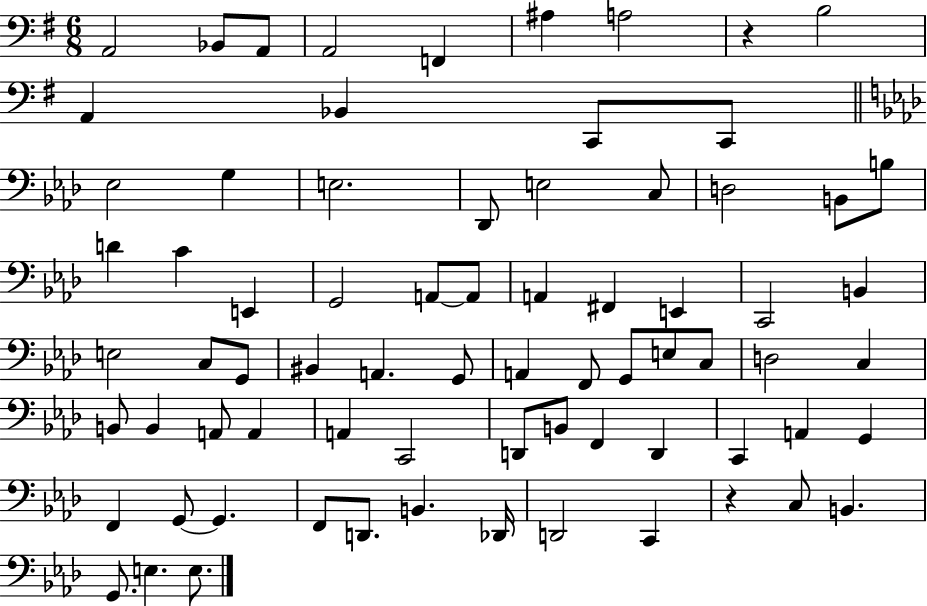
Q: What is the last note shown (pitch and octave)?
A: E3